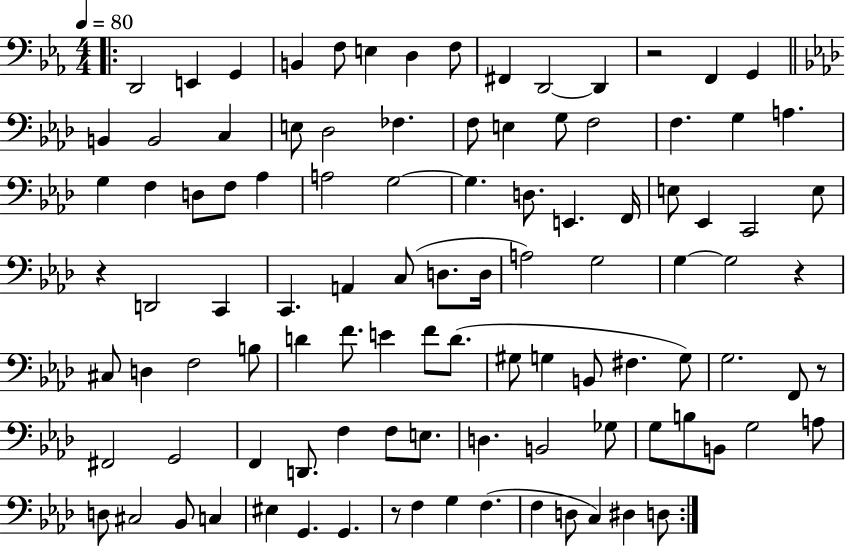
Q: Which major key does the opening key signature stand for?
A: Eb major